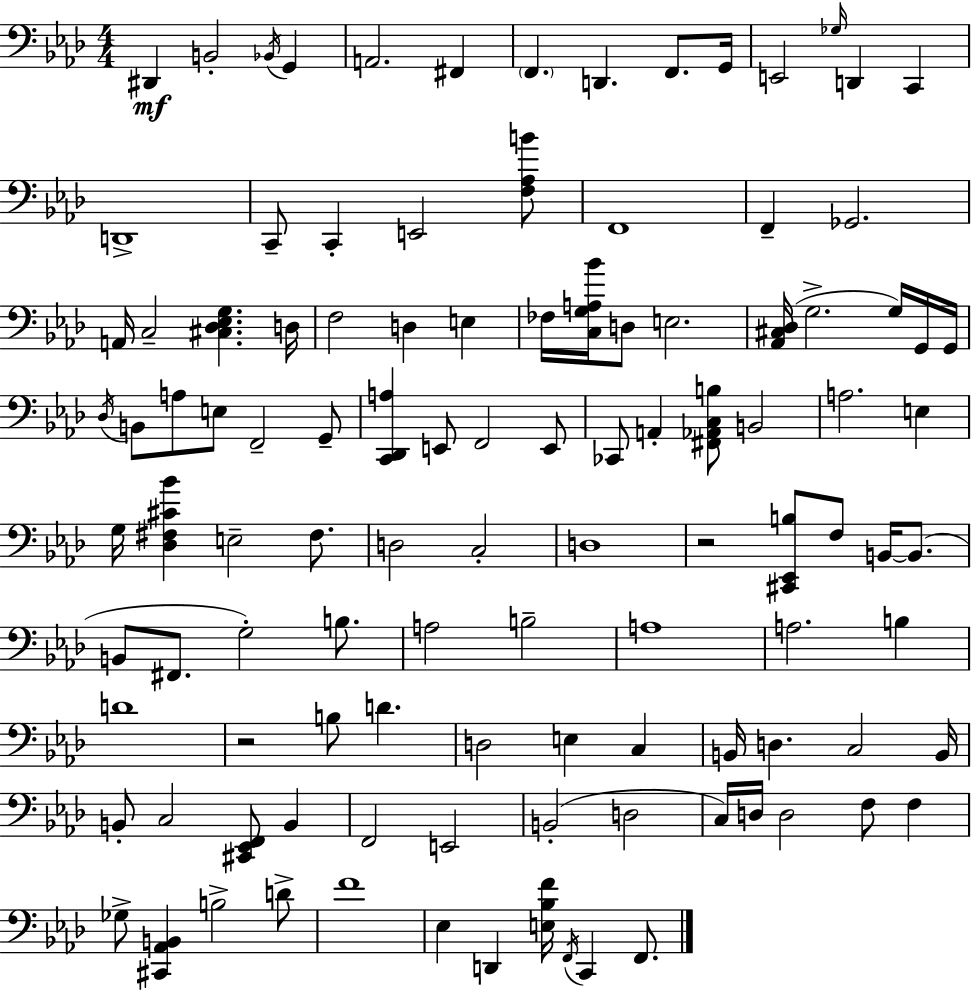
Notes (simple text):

D#2/q B2/h {Bb2/s} G2/q A2/h. F#2/q F2/q. D2/q. F2/e. G2/s E2/h {Gb3/s} D2/q C2/q D2/w C2/e C2/q E2/h [F3,Ab3,B4]/e F2/w F2/q Gb2/h. A2/s C3/h [C#3,Db3,Eb3,G3]/q. D3/s F3/h D3/q E3/q Fb3/s [C3,G3,A3,Bb4]/s D3/e E3/h. [Ab2,C#3,Db3]/s G3/h. G3/s G2/s G2/s {Db3/s} B2/e A3/e E3/e F2/h G2/e [C2,Db2,A3]/q E2/e F2/h E2/e Cb2/e A2/q [F#2,Ab2,C3,B3]/e B2/h A3/h. E3/q G3/s [Db3,F#3,C#4,Bb4]/q E3/h F#3/e. D3/h C3/h D3/w R/h [C#2,Eb2,B3]/e F3/e B2/s B2/e. B2/e F#2/e. G3/h B3/e. A3/h B3/h A3/w A3/h. B3/q D4/w R/h B3/e D4/q. D3/h E3/q C3/q B2/s D3/q. C3/h B2/s B2/e C3/h [C#2,Eb2,F2]/e B2/q F2/h E2/h B2/h D3/h C3/s D3/s D3/h F3/e F3/q Gb3/e [C#2,Ab2,B2]/q B3/h D4/e F4/w Eb3/q D2/q [E3,Bb3,F4]/s {F2/s} C2/q F2/e.